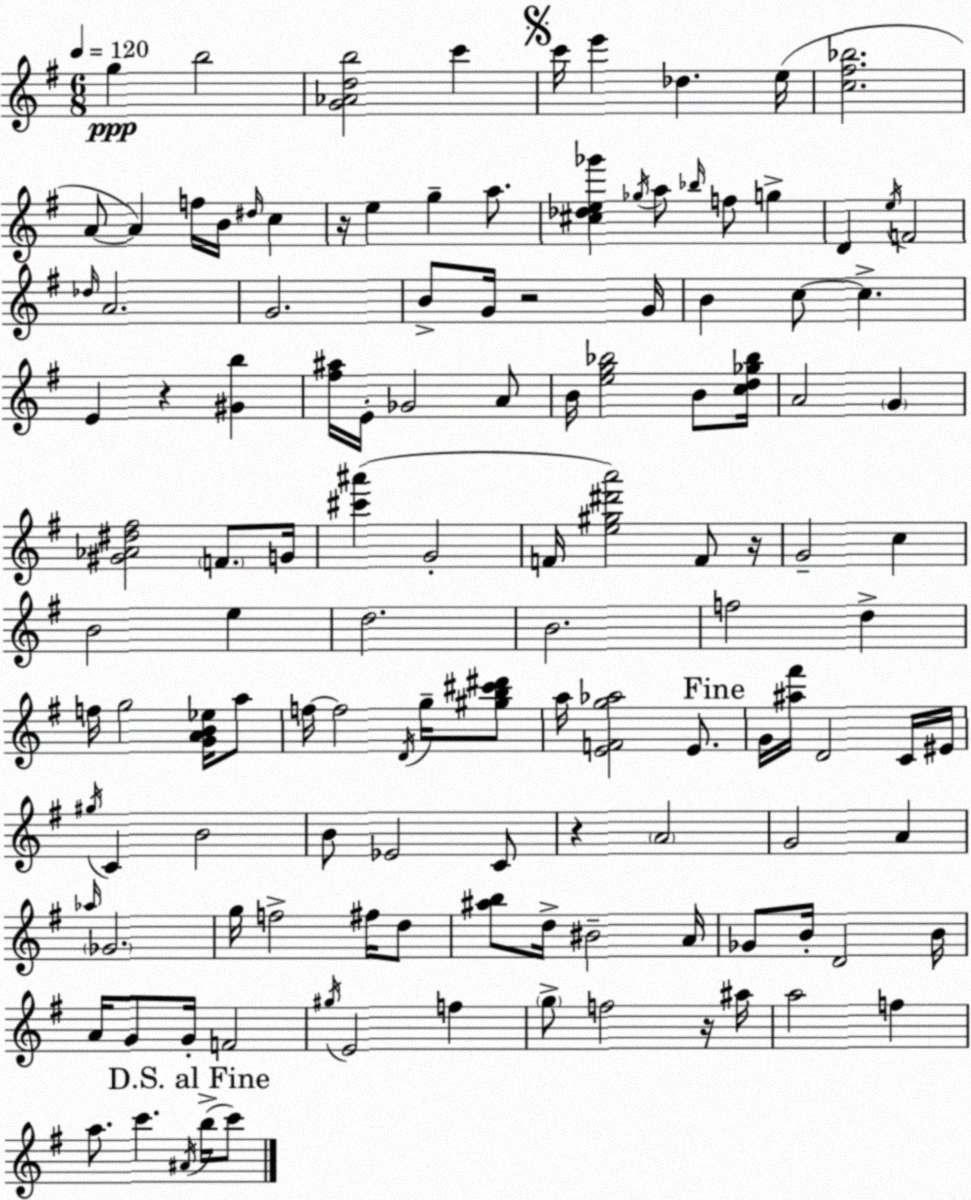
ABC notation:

X:1
T:
M:6/8
L:1/8
Q:1/4=120
K:G
!ppp!g2 b4 | [G_Adb]4 c'2 !segno!| c'/2 e'2 _d3 (e/2 | [cf_b]6 |
A- A2) =f/2 B/2 {^d/2} c2 | z/2 e2 !tenuto!g2 a3/2 | [^c_de_g']2 {/_g/2} a {_b/2} =f !accent!=g2 | D2 {/e/2} =F4 |
{_d/2} A6 | G6 | !accent!B G/2 z4 G/2 | B2 c- !accent!c3 |
E2 z2 [^Gb]2 | [f^a]/2 .E/2 _G4 =A | B/2 [eg_b]4 =B [cd_g_b]/2 | A4 G2 |
[^G_A^df]4 =F3/2 =G/2 | ([^c'^a']2 .G4 | =F/2 [e^g^d'a']4) =F z/2 | !tenuto!G4 c2 |
B4 e2 | d6 | B6 | =f4 !accent!d2 |
=f/2 g4 [GAB_e]/2 a | =f/2- =f4 {/D/2} !tenuto!g/2 [^gb^c'^d'] | a/2 [E=Fg_a]4 E3/2 "^Fine"| G/2 [^af']/2 D4 C/2 ^E/2 |
{/^g/2} C2 B4 | B _E4 C | z2 A4 | G4 A2 |
{_a/2} _G6 | g/2 !accent!=f4 ^f/2 d | [^ab] !accent!d/2 !tenuto!^B4 =A/2 | _G .B/2 D4 B/2 |
A/2 G .G/2 =F4 | {/^g/2} E4 =f2 | !accent!g =f4 z/2 ^a/2 | a4 =f2 |
a3/2 c'3 {/^A/2} (!accent!b/2 c') "^D.S. al Fine"|]